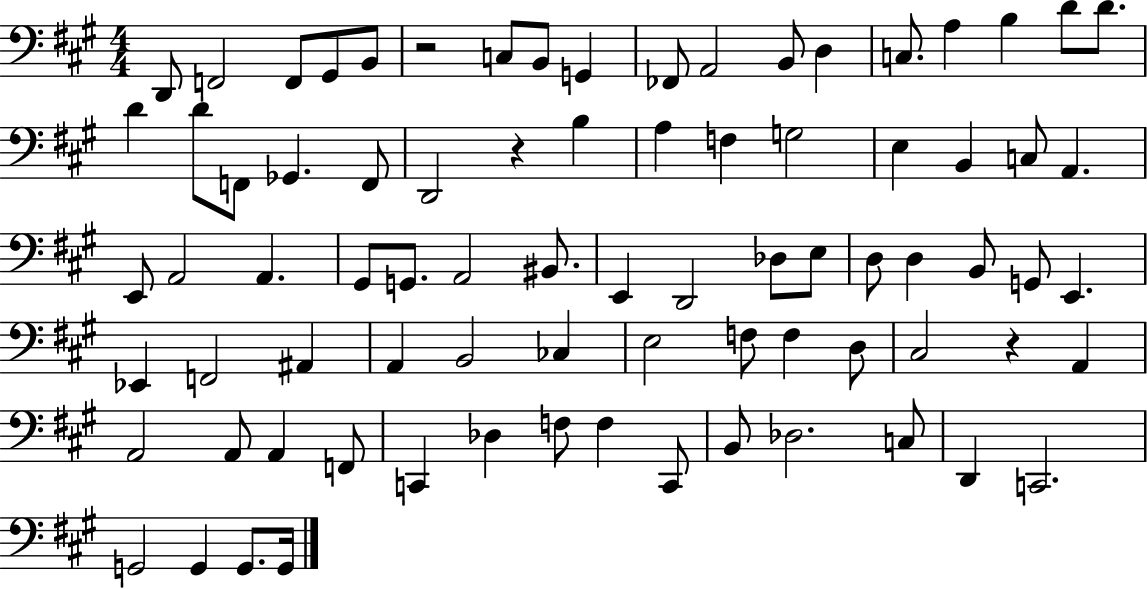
{
  \clef bass
  \numericTimeSignature
  \time 4/4
  \key a \major
  d,8 f,2 f,8 gis,8 b,8 | r2 c8 b,8 g,4 | fes,8 a,2 b,8 d4 | c8. a4 b4 d'8 d'8. | \break d'4 d'8 f,8 ges,4. f,8 | d,2 r4 b4 | a4 f4 g2 | e4 b,4 c8 a,4. | \break e,8 a,2 a,4. | gis,8 g,8. a,2 bis,8. | e,4 d,2 des8 e8 | d8 d4 b,8 g,8 e,4. | \break ees,4 f,2 ais,4 | a,4 b,2 ces4 | e2 f8 f4 d8 | cis2 r4 a,4 | \break a,2 a,8 a,4 f,8 | c,4 des4 f8 f4 c,8 | b,8 des2. c8 | d,4 c,2. | \break g,2 g,4 g,8. g,16 | \bar "|."
}